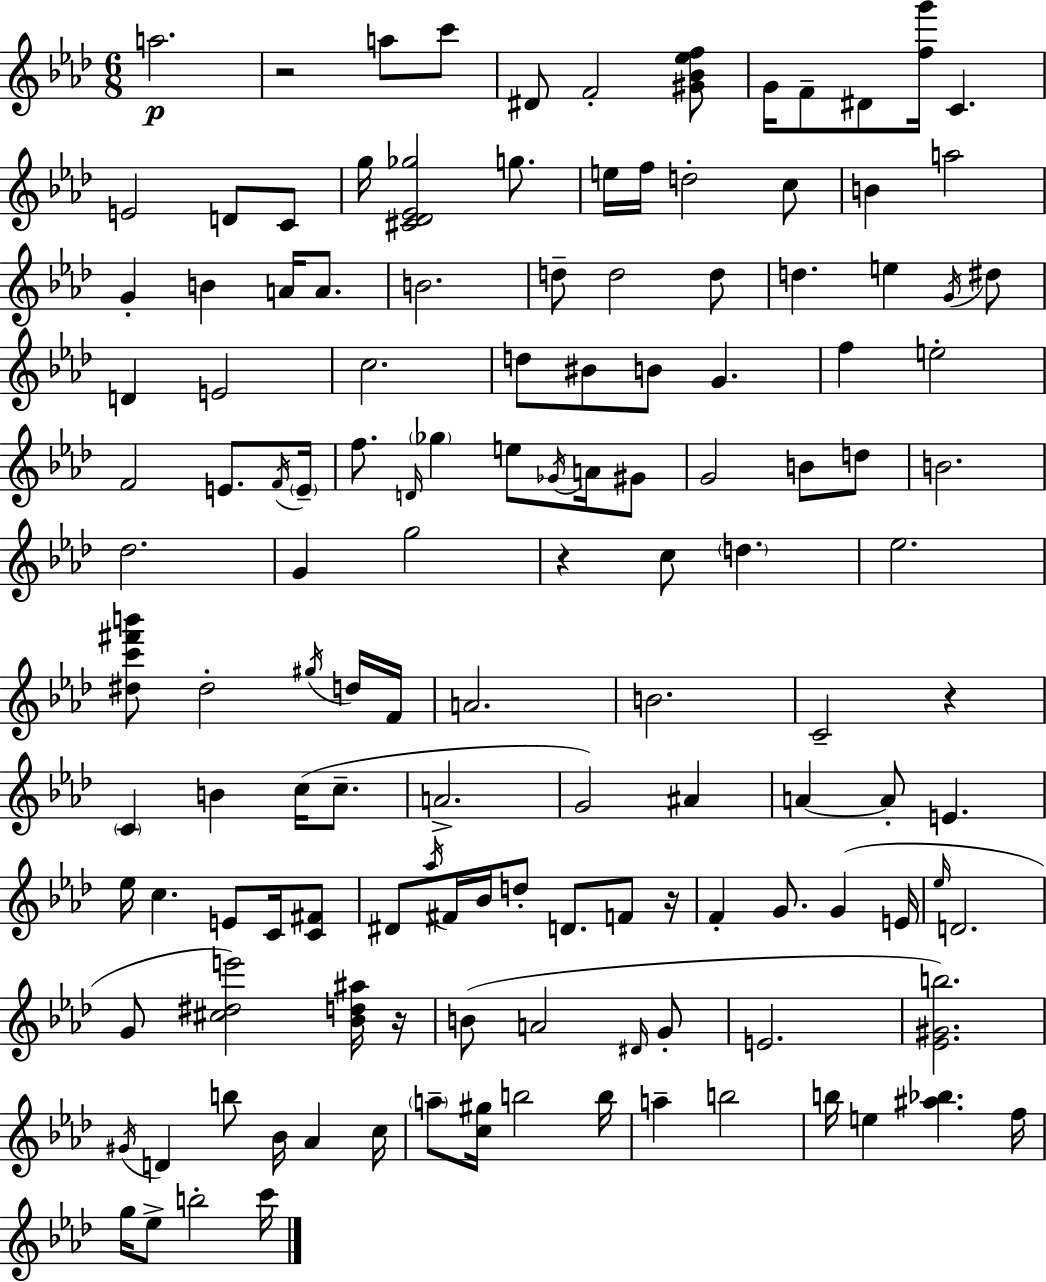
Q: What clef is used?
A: treble